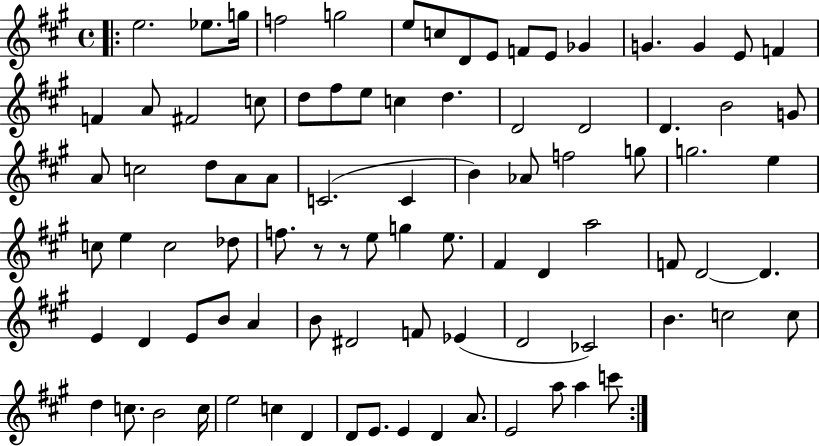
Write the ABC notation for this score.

X:1
T:
M:C
L:1/8
K:A
|: e6 _e3/2 =g/2 | =f4 =g4 | e =c D E =F E _G2 | =G3 =G2 E =F2 |
=F2 A ^F4 =c | d f e =c2 d3 | D4 D4 | D3 B4 =G |
A =c4 d A A | (=C6 =C2 | B2) _A =f4 =g | =g6 e2 |
=c e2 =c4 _d | =f3/2 z z e =g2 e3/2 | F2 D2 a4 | =F D4- D3 |
E2 D2 E B A2 | B ^D4 =F (_E2 | D4 _C4) | B3 =c4 =c |
d2 =c3/2 B4 =c/2 | e4 =c2 D2 | D E3/2 E2 D2 A3/2 | E4 a a2 =c' :|